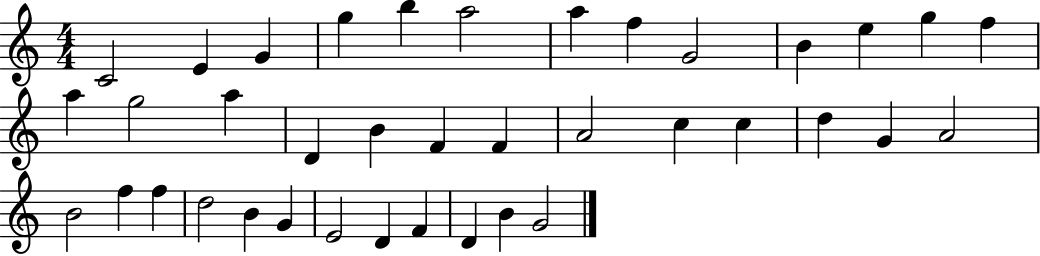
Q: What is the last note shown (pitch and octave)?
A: G4